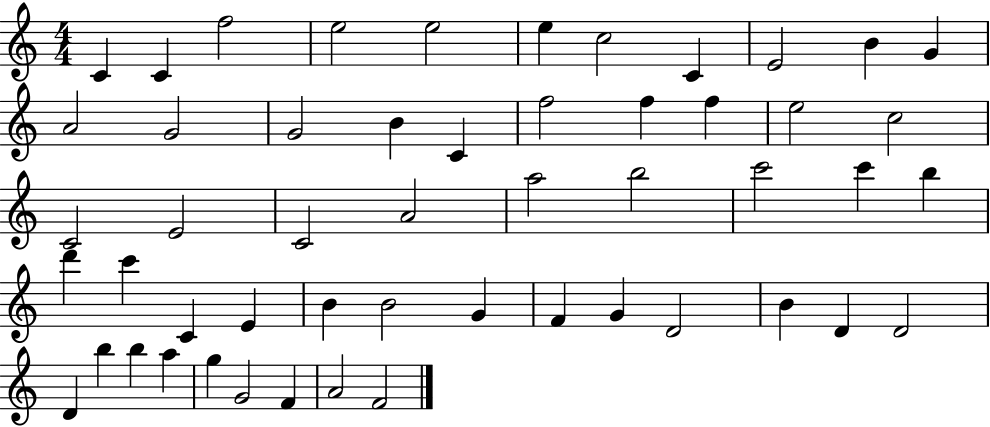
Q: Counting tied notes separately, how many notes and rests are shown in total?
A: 52